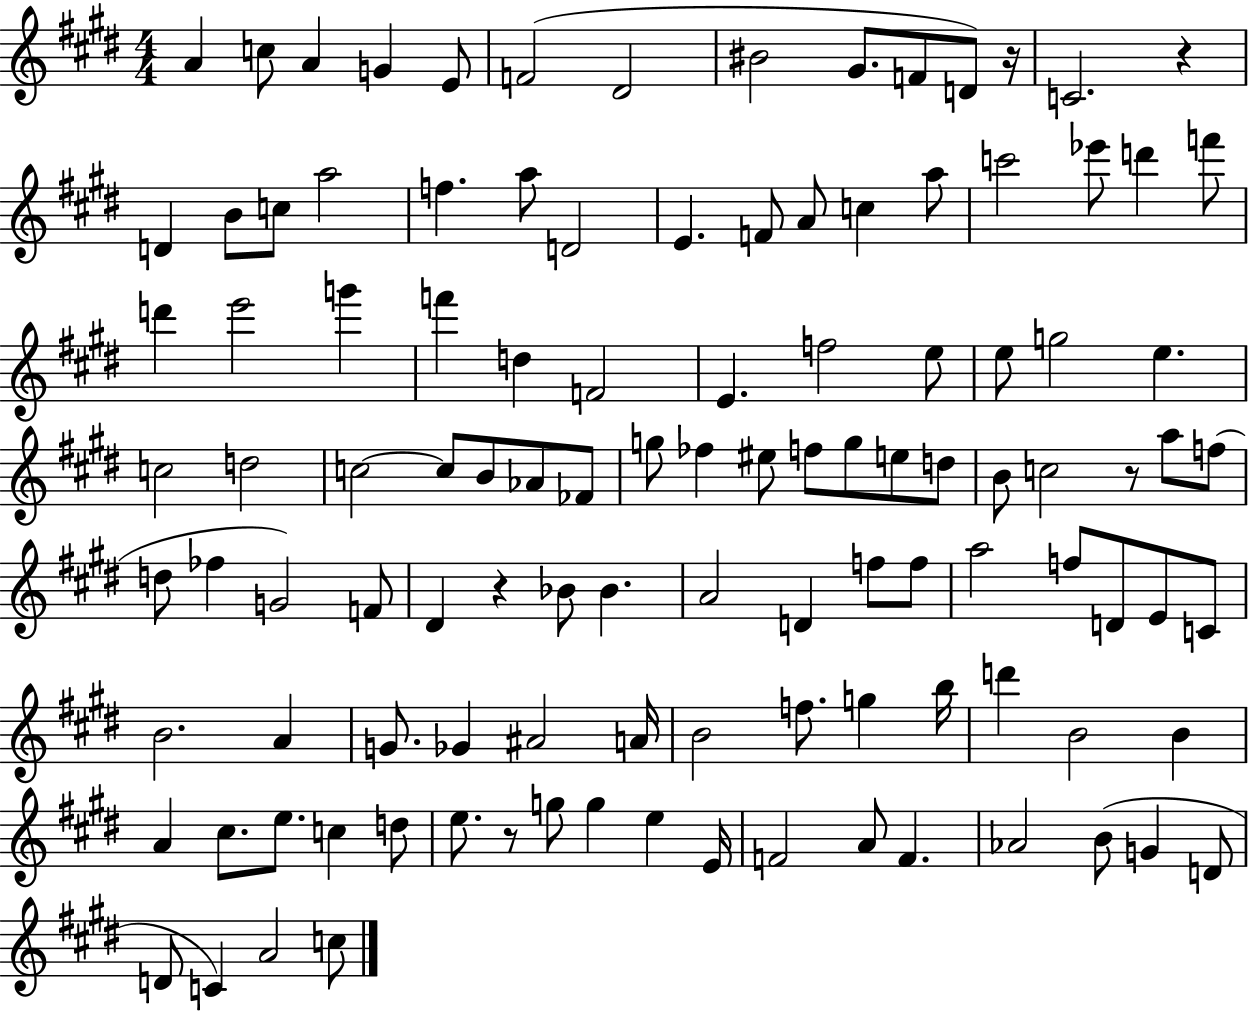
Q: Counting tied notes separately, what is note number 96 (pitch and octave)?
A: E5